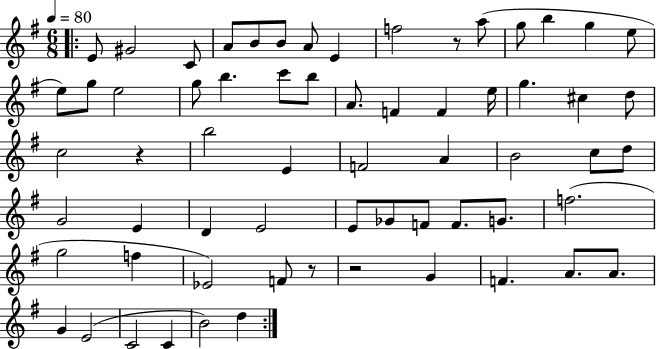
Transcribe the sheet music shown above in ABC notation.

X:1
T:
M:6/8
L:1/8
Q:1/4=80
K:G
|: E ^G4 C | A B B A E2 | =f4 z (a | g b2 g2 e |
e) g e4 | g b3 c' b | A3/2 =F2 =F2 e/2 | g3 ^c2 d |
c4 z2 | b4 E2 | =F4 A2 | B4 c d |
G4 E2 | D2 E4 | E _G =F =F3/2 =G3/2 | (=f6 |
g4 =f2 | _E4) =F z | z4 G2 | =F3 A3/2 A3/2 |
G2 (E4 | C4 C2 | B4) d2 :|